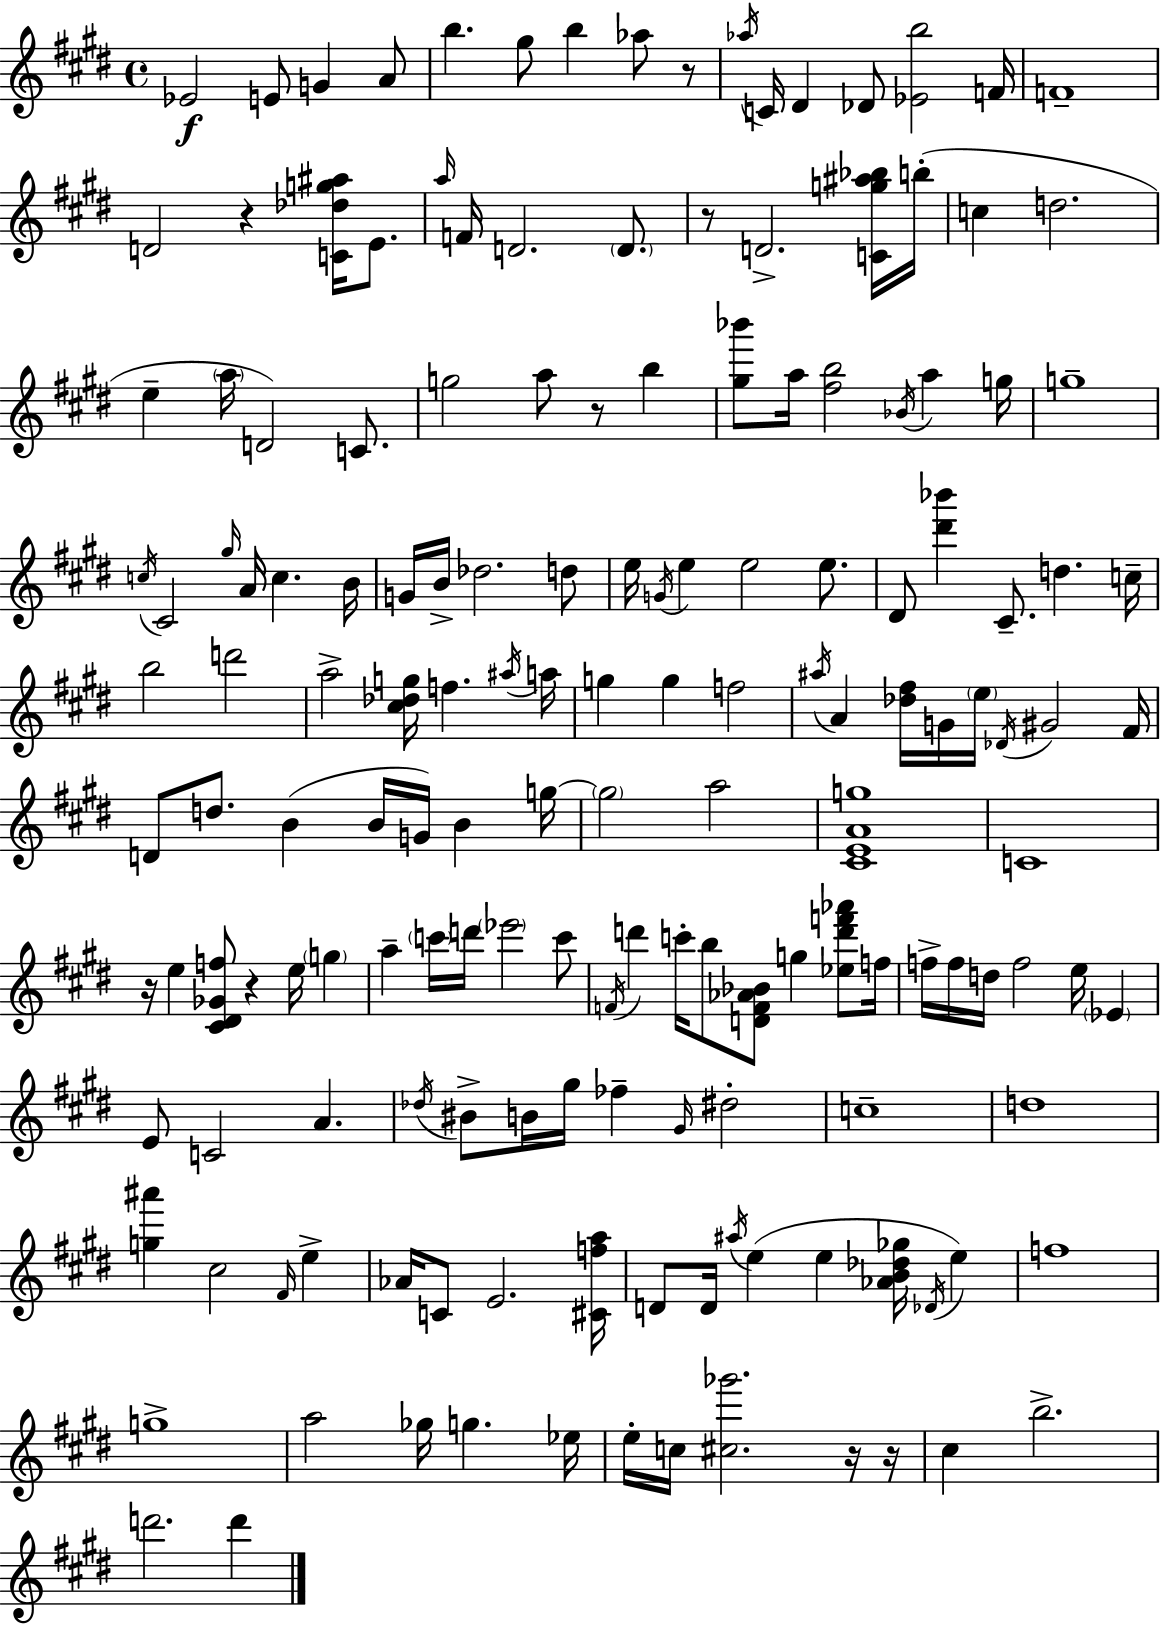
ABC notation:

X:1
T:
M:C
L:1/8
K:E
!f!_E4 =E =G2 A | b3 g b2 _a z | {/_a/2} =C/2 D2 _D [_Eb]4 =F/2 | !tenuto!=F8 |
=D4 z2 [=C_d=g^a]/2 E3/2 | {a/2} =F/2 =D6 =D3/2 | z !accent!=D6 [=C=g^a_b]/2 (.=b/2 | =c2 =d6 |
!tenuto!e2 a/2 =D4) =C3/2 | =g4 a z b2 | [g_b'] a/2 [f=b]4 {/_B/2} a2 =g/2 | !tenuto!=g8 |
{/=c/2} ^C4 {g/2} A/2 =c3 B/2 | =G/2 !accent!B/2 _d6 =d | e/2 {/=G/2} e2 e4 e3/2 | D [d'_b']2 !tenuto!C3/2 =d3 !tenuto!=c/2 |
b4 =d'4 | !accent!a4 [c_d=g]/2 =f3 {/^a/2} =a/2 | =g2 =g2 =f4 | {/^a/2} =A2 [_df]/2 =G/2 e/2 {/_D/2} ^G4 F/2 |
=D =d3/2 (B2 B/2 =G/2) B2 =g/2- | =g4 a4 | [CEA=g]8 | =C8 |
z/2 e2 [CD_G=f] z2 e/2 =g2 | !tenuto!a2 =c'/2 =d'/2 _e'4 =c' | {/=F/2} =d'2 .=c'/2 b [=D=F_A_B] =g2 [_e=d'=f'_a'] =f/2 | !accent!=f/2 =f/2 =d/2 =f4 e/2 _E2 |
E =C4 A3 | {/_d/2} !accent!^B =B/2 g/2 !tenuto!_f2 {G/2} .^d4 | !tenuto!=c8 | =d8 |
[=g^a']2 c4 {F/2} !accent!e2 | _A/2 =C E6 [^C=f=a]/2 | =D =D/2 {/^a/2} (e2 e2 [_AB_d_g]/2 {/_D/2} e2) | =f8 |
!accent!=g8 | a4 _g/2 =g3 _e/2 | .e/2 =c/2 [^c_g']6 z/2 z/2 | c2 !accent!b6 |
=d'6 =d'2 |]